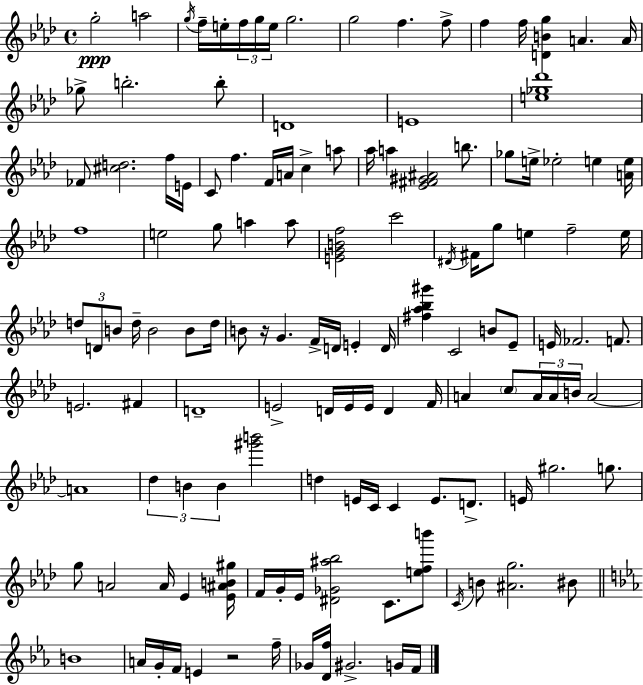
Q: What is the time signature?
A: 4/4